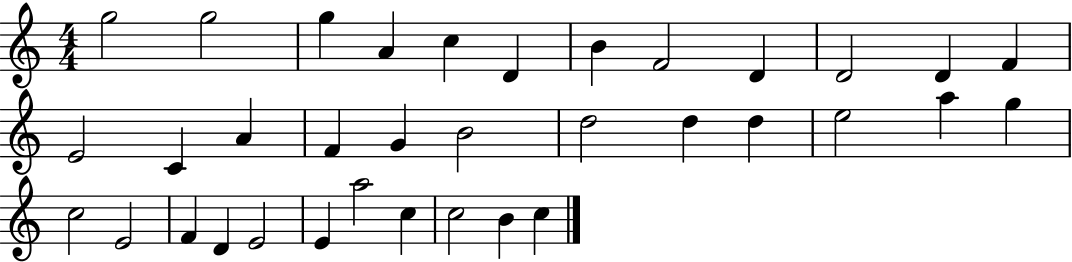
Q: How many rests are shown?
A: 0